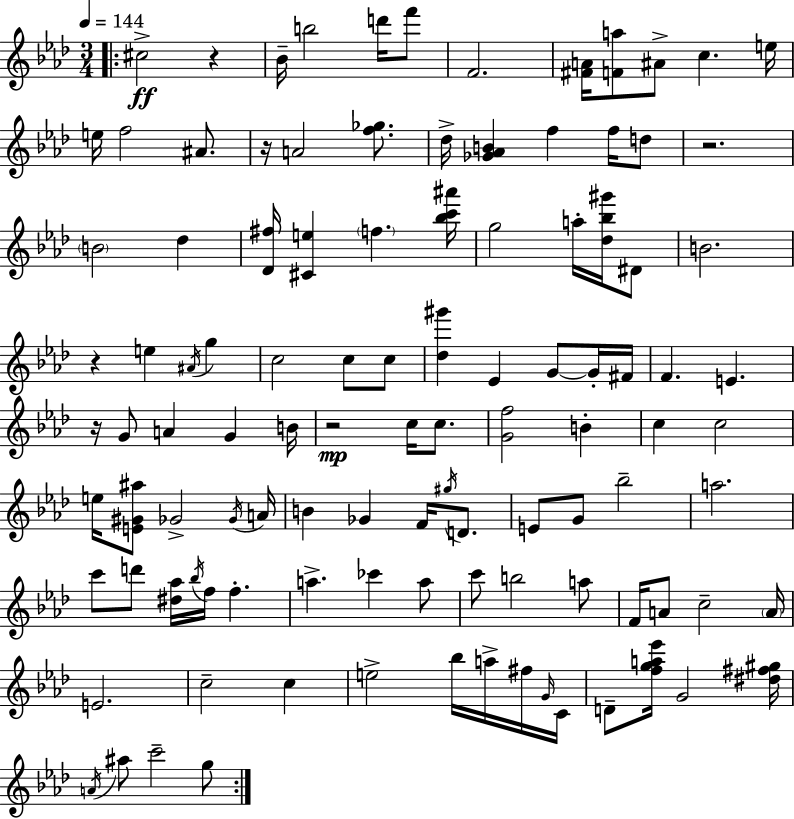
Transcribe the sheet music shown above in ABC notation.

X:1
T:
M:3/4
L:1/8
Q:1/4=144
K:Ab
|: !ff!!accent!^c4 z2 | !tenuto!B/2 =b4 =d'/2 f' | F6 | [^F=A]/2 [=F=a] !accent!^A c3 =e/2 |
=e/2 f4 ^A3/2 | z/2 =A4 [f_g]3/2 | !accent!d/2 [_GA=B]2 f2 f/2 =d | z6 |
=B4 d2 | [D^f]/2 [^C=e]2 =f3 [b=c'^a']/2 | g4 .=a/2 [db^g']/2 ^D | =B6 |
z2 =e2 {/^A/2} g2 | c4 c c | [d^g']2 E2 =G- .=G/2 ^F/2 | F3 =E3 |
z/2 G =A2 G2 =B/2 | !mp!z4 c/2 c3/2 | [Gf]4 .=B2 | c2 c4 |
=e/2 [=E^G^a] !accent!_G4 {/_G/2} =A/2 | =B2 _G2 F/2 {/^g/2} =D3/2 | =E G !tenuto!b4 | =a6 |
c' =d' [^da]/2 {/b/2} f/2 .f3 | !accent!=a3 _c'2 =a | c' =b4 =a | F/2 =A !tenuto!c4 =A/2 |
=E6 | !tenuto!c4 c2 | !accent!=e4 b/2 !accent!=a/2 ^f/2 {G/2} C/2 | !tenuto!=D [fg=ae']/2 G4 [^d^f^g]/2 |
{/=A/2} ^a !tenuto!c'4 g :|